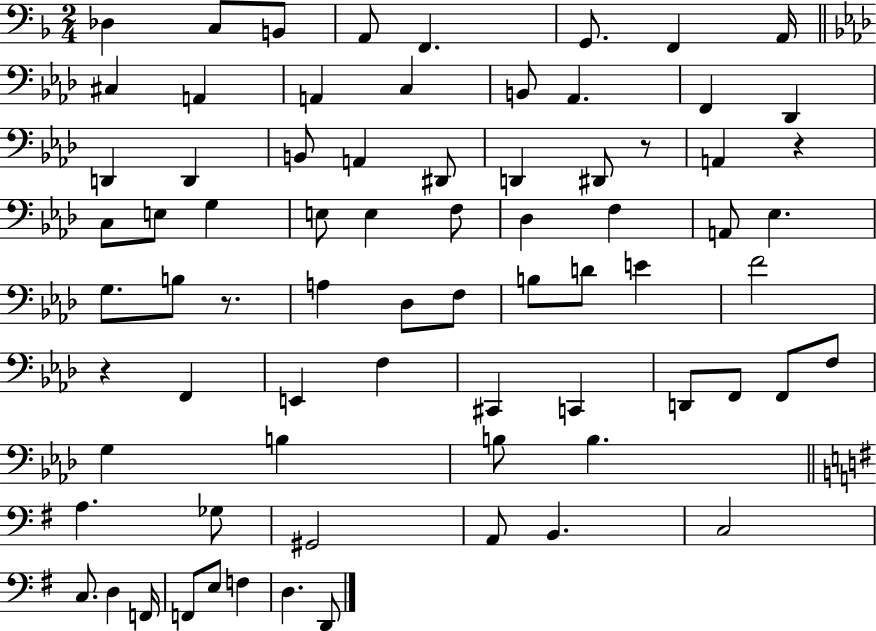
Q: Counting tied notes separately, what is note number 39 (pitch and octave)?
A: F3